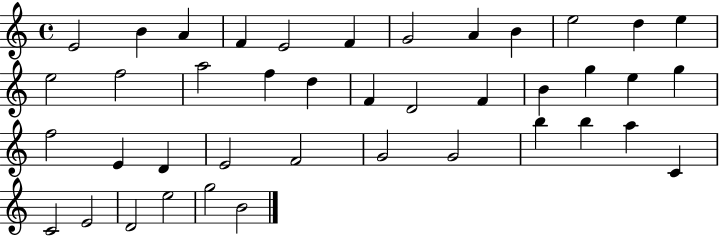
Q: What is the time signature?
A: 4/4